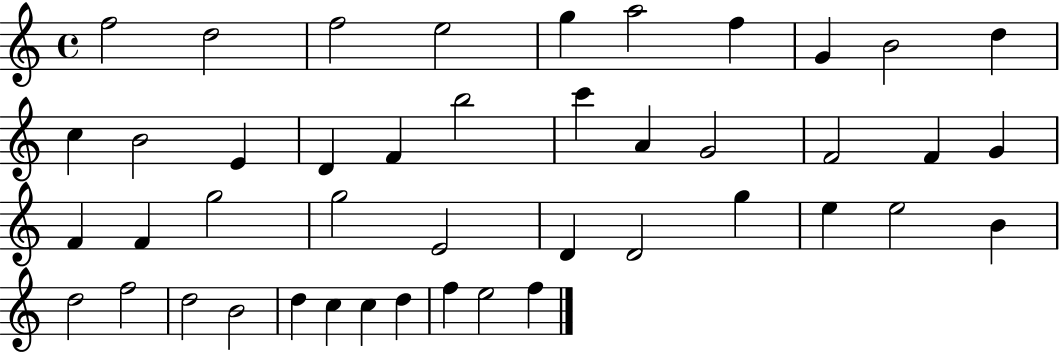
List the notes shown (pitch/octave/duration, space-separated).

F5/h D5/h F5/h E5/h G5/q A5/h F5/q G4/q B4/h D5/q C5/q B4/h E4/q D4/q F4/q B5/h C6/q A4/q G4/h F4/h F4/q G4/q F4/q F4/q G5/h G5/h E4/h D4/q D4/h G5/q E5/q E5/h B4/q D5/h F5/h D5/h B4/h D5/q C5/q C5/q D5/q F5/q E5/h F5/q